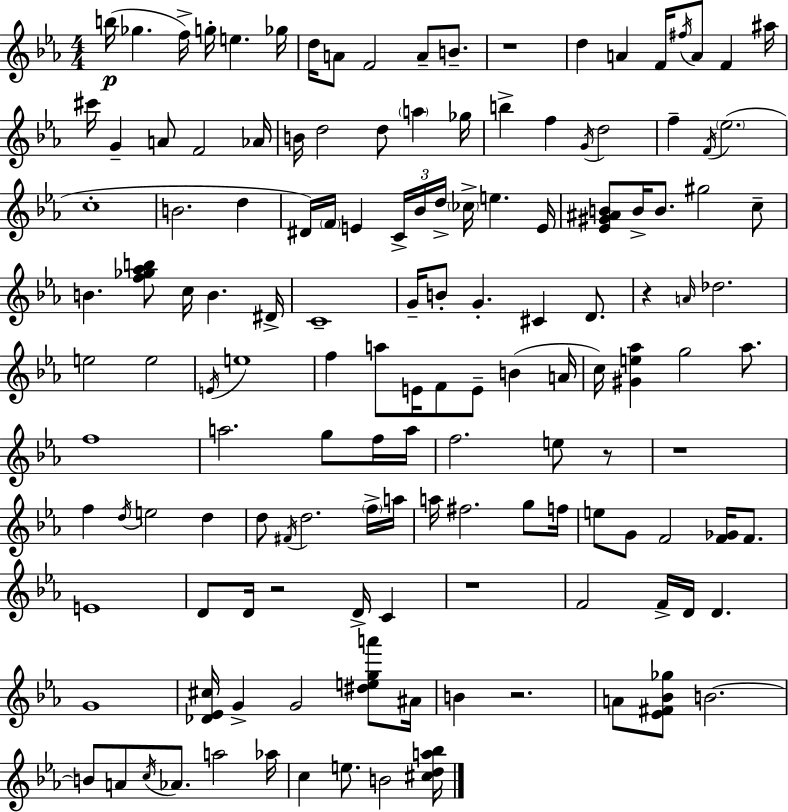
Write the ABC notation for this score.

X:1
T:
M:4/4
L:1/8
K:Eb
(!p!=b/2 _g3 !accent!f/2) .=g/2 =e3 _g/2 | d/2 =A F4 !tenuto!=A !tenuto!=B3/2 | z8 | d2 =A2 F/2 {/^f/2} =A =F2 ^a/2 |
^c'/2 !tenuto!G2 =A F4 _A/2 | =B/2 d4 d =a2 _g/2 | !accent!=b2 f2 {/G/2} d4 | !tenuto!f2 {/F/2} (e6 |
.c8 | =B6 d2 | ^D/2) F/2 =E2 (3!accent!C/2 B/2 !accent!=d/2 !accent!_c/2 =e3 =E/2 | [E^G^A=B] !accent!=B/2 =B3/2 ^g4 !tenuto!c |
=B3 [f_ga=b] c/2 =B3 !accent!^D/2 | !tenuto!C8 | !tenuto!G/2 .=B .G3 ^C2 D3/2 | z2 {=A/2} _d6 |
=e4 =e4 | {/=E/2} =e8 | f2 =a =E/2 F !tenuto!=E (=B2 =A/2 | c/2) [^G=ea]2 =g4 a3/2 |
f8 | =a6 g f/2 =a/2 | f6 =e z | z8 |
f2 {/d/2} =e4 d2 | d {/^F/2} d6 !accent!=f/2 =a/2 | =a/2 ^f6 g =f/2 | =e G F4 [F_G]/2 F3/2 |
=E8 | D D/2 z4 !accent!D/2 C2 | z8 | F4 !accent!F/2 D/2 D3 |
G8 | [_DE^c]/2 !accent!G2 G4 [^d=eg=a'] ^A/2 | =B2 z6 | =A [E^FB_g] =B6- |
=B =A {/c/2} _A3/2 =a4 _a/2 | c2 =e3/2 =B4 [^cd=a_b]/2 |]